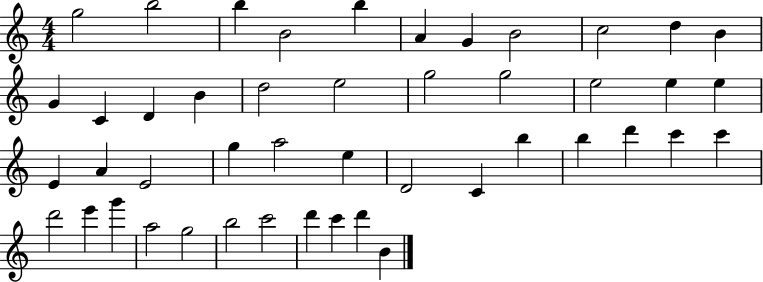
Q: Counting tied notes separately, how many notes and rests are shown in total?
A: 46